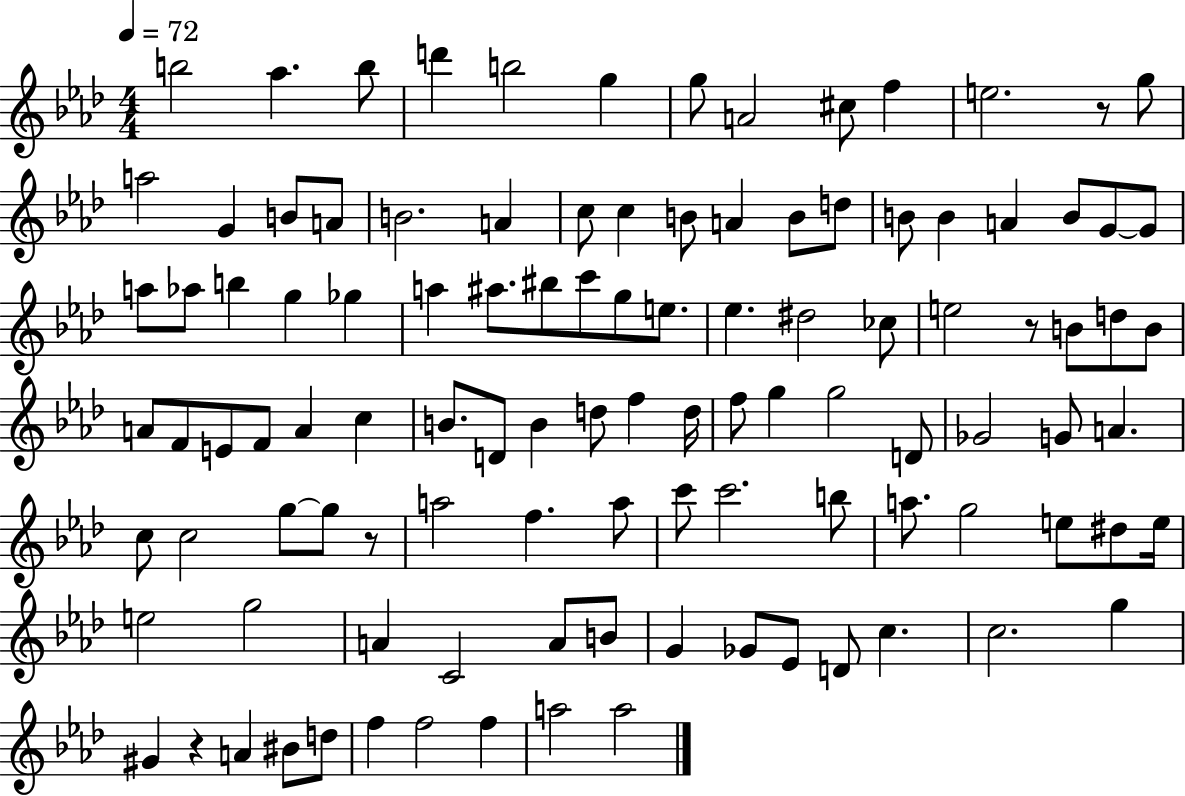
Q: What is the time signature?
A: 4/4